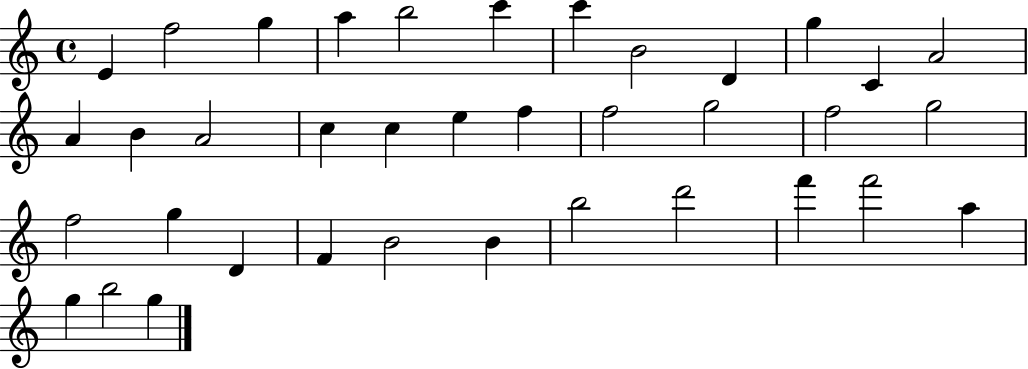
X:1
T:
M:C
L:1/8
K:C
E2 f4 g2 | a2 b4 c'2 | c'2 B4 D2 | g2 C2 A4 |
A2 B2 A4 | c2 c2 e2 f2 | f4 g4 | f4 g4 |
f4 g2 D2 | F2 B4 B2 | b4 d'4 | f'2 f'4 a2 |
g2 b4 g2 |]